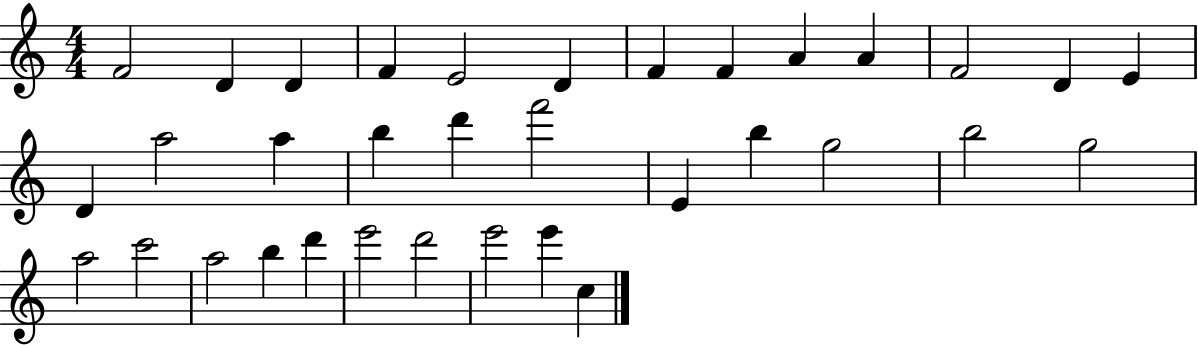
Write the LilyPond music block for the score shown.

{
  \clef treble
  \numericTimeSignature
  \time 4/4
  \key c \major
  f'2 d'4 d'4 | f'4 e'2 d'4 | f'4 f'4 a'4 a'4 | f'2 d'4 e'4 | \break d'4 a''2 a''4 | b''4 d'''4 f'''2 | e'4 b''4 g''2 | b''2 g''2 | \break a''2 c'''2 | a''2 b''4 d'''4 | e'''2 d'''2 | e'''2 e'''4 c''4 | \break \bar "|."
}